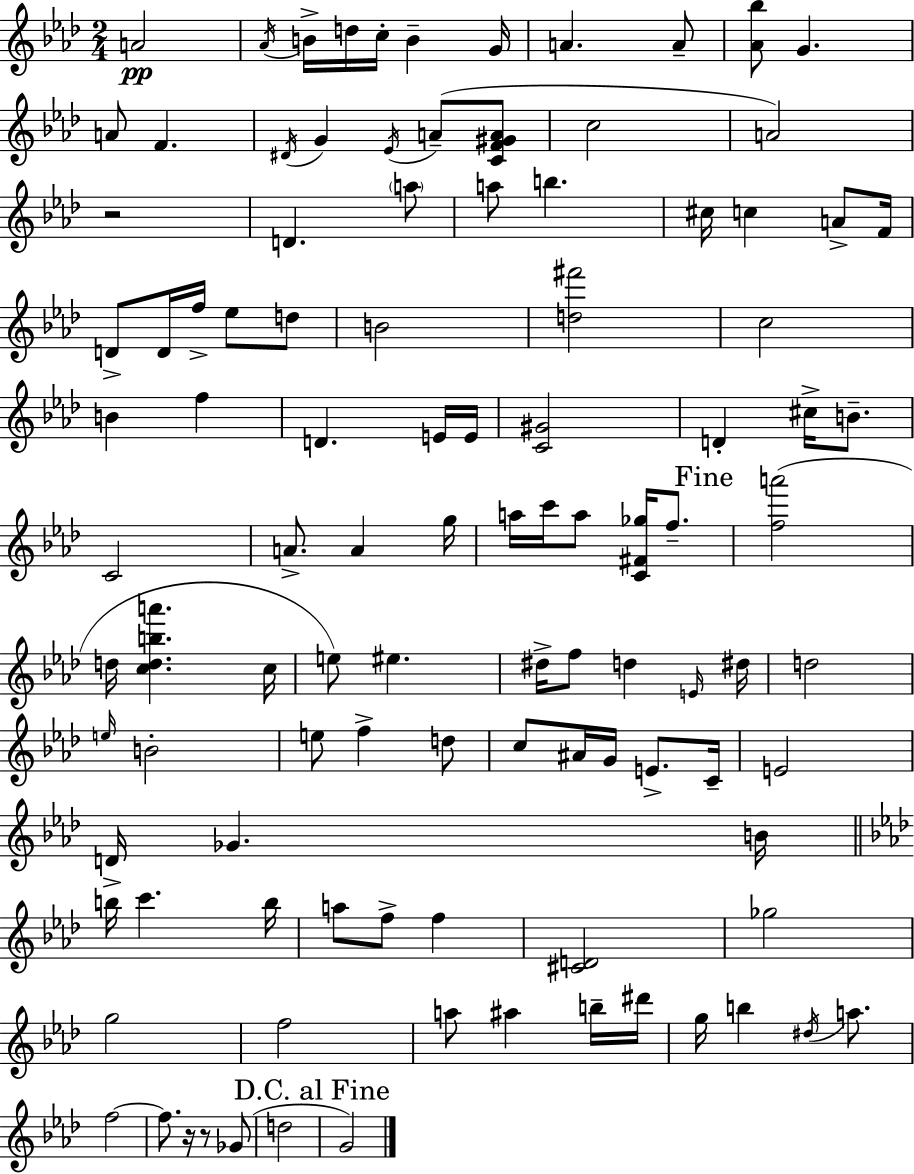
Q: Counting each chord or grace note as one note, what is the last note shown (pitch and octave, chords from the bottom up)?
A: G4